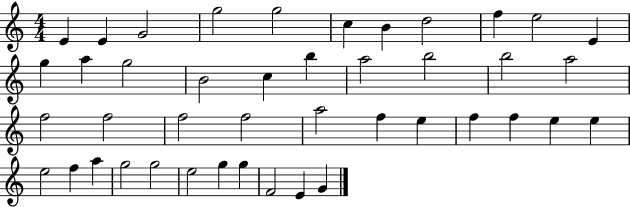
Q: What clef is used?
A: treble